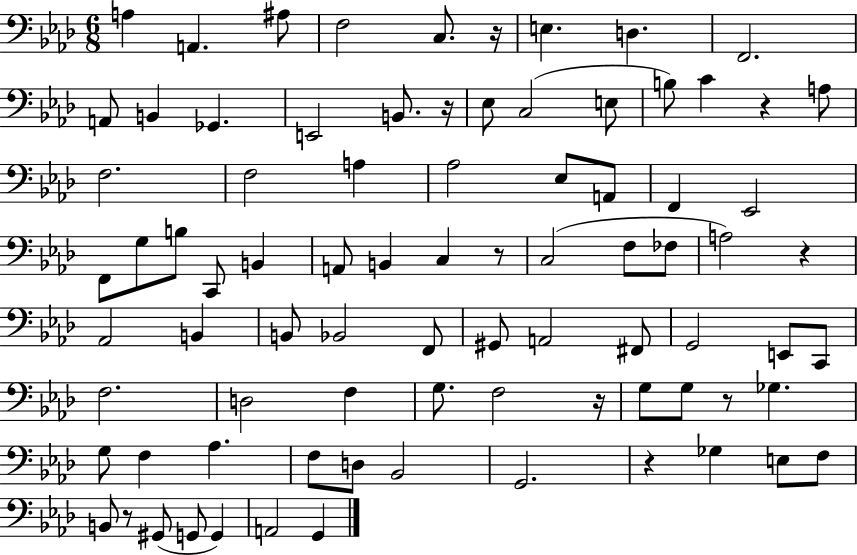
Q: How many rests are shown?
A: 9